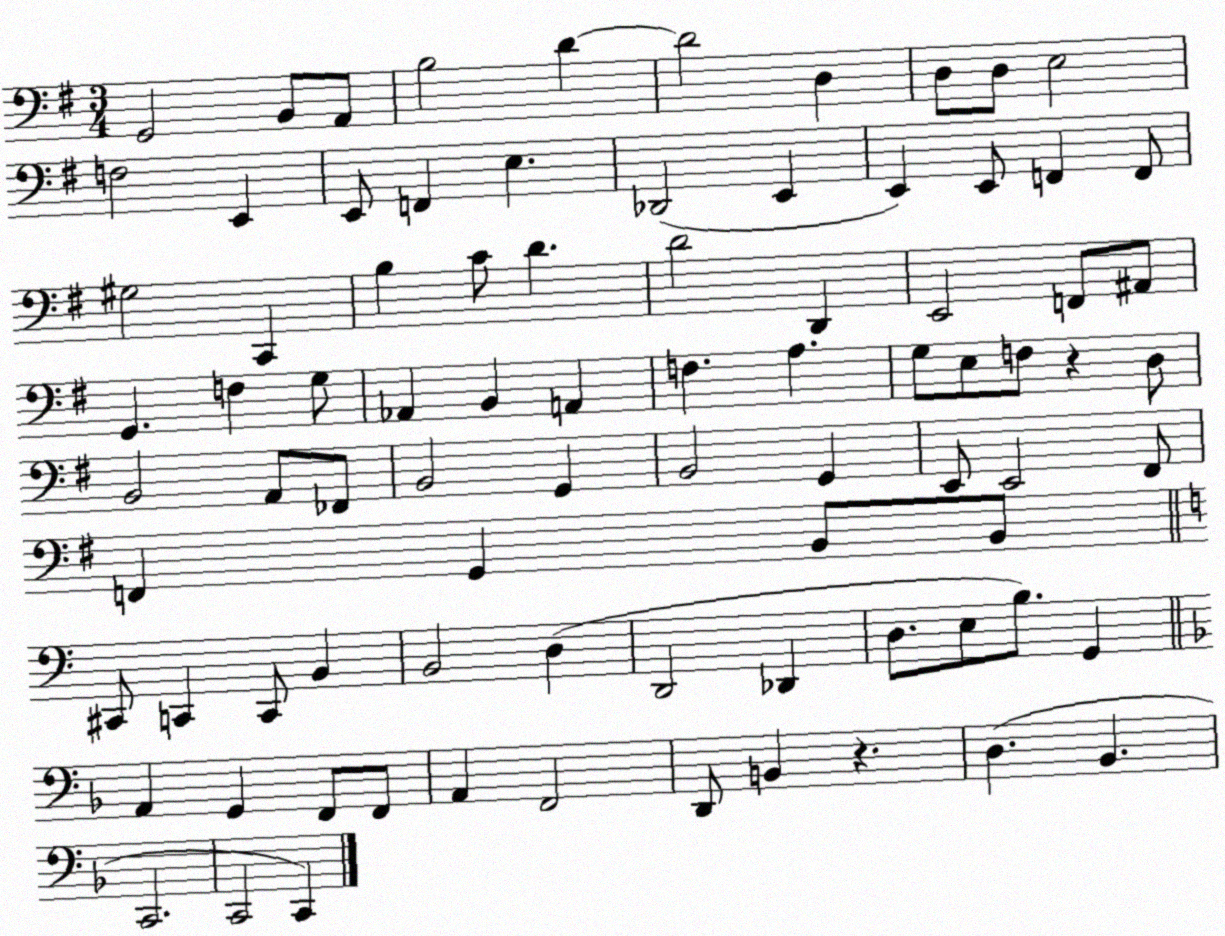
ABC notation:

X:1
T:
M:3/4
L:1/8
K:G clef=bass
G,,4 B,, A,, | B,4 D2- | D4 D,2 | D, D, E,4 |
=F,4 E,,2 | E,, =F,,2 E,3 | (_D,,4 E,,2 | E,,2) E,, =F,,2 =F,, |
^G,4 C,,2 | B,2 C D3 | D4 D,,2 | E,,4 =F,, ^A,, |
G,,3 =F,2 G, | _A,,2 B,,2 =A,,2 | =F,3 A,3 | G, E, =F, z2 D, |
B,,4 A,, _F,, | B,,4 G,,2 | B,,4 G,,2 | E,, E,,4 F,, |
=F,,2 G,,2 B,, B,, ||
K:Am clef=bass
^C,, =C,,2 =C,, B,,2 | B,,4 (D,2 | D,,4 _D,,2 | D,3/2 E, B,3/2) G,,2 ||
K:Dm clef=bass
A,,2 G,,2 F,, F,, | A,,2 F,,4 | D,, =B,,2 z3 | (D,3 B,,3 |
C,,6 | C,,4 C,,2) |]